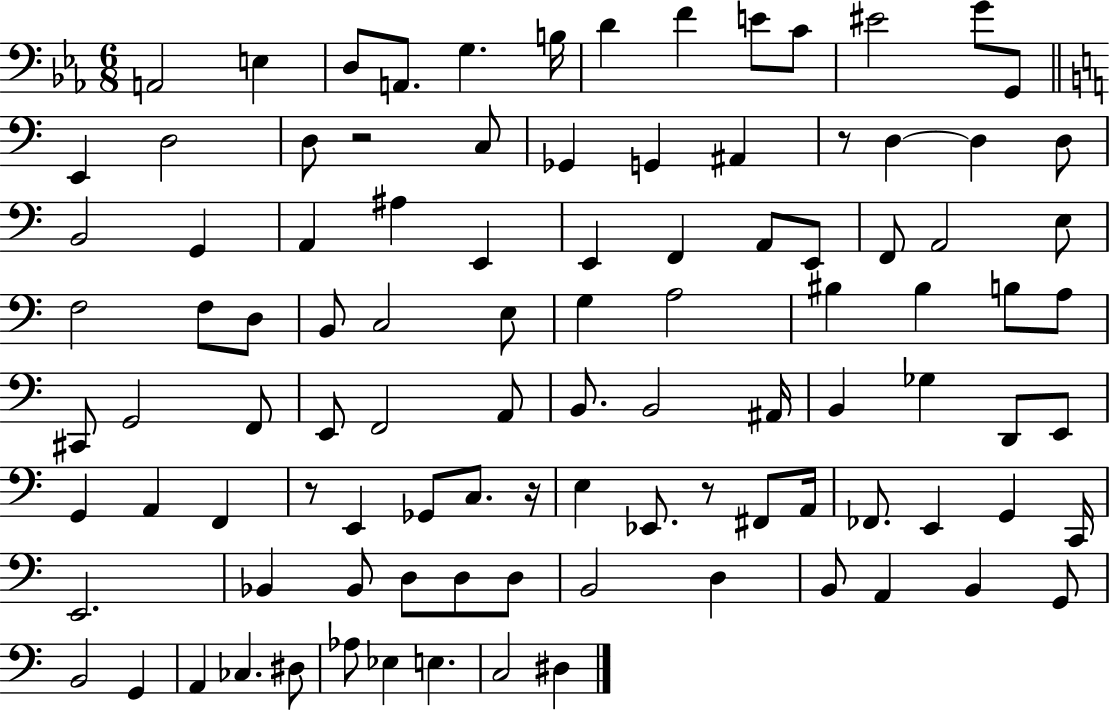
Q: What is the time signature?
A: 6/8